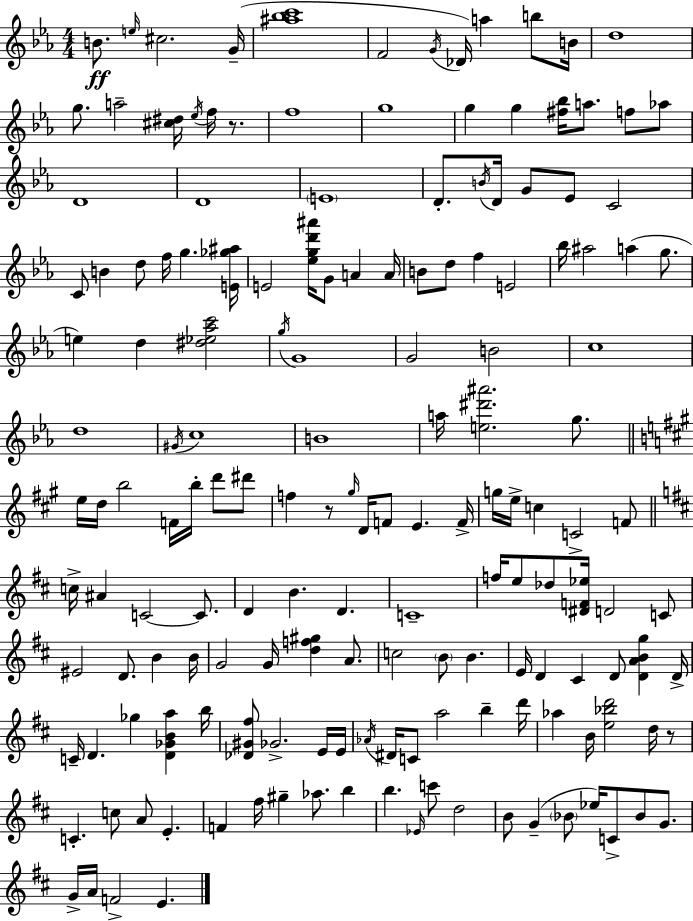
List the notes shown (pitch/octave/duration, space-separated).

B4/e. {E5/s} C#5/h. G4/s [A#5,Bb5,C6]/w F4/h {G4/s} Db4/s A5/q B5/e B4/s D5/w G5/e. A5/h [C#5,D#5]/s {Eb5/s} F5/s R/e. F5/w G5/w G5/q G5/q [F#5,Bb5]/s A5/e. F5/e Ab5/e D4/w D4/w E4/w D4/e. {B4/s} D4/s G4/e Eb4/e C4/h C4/e B4/q D5/e F5/s G5/q. [E4,Gb5,A#5]/s E4/h [Eb5,G5,D6,A#6]/s G4/e A4/q A4/s B4/e D5/e F5/q E4/h Bb5/s A#5/h A5/q G5/e. E5/q D5/q [D#5,Eb5,Ab5,C6]/h {G5/s} G4/w G4/h B4/h C5/w D5/w {G#4/s} C5/w B4/w A5/s [E5,D#6,A#6]/h. G5/e. E5/s D5/s B5/h F4/s B5/s D6/e D#6/e F5/q R/e {G#5/s} D4/s F4/e E4/q. F4/s G5/s E5/s C5/q C4/h F4/e C5/s A#4/q C4/h C4/e. D4/q B4/q. D4/q. C4/w F5/s E5/e Db5/e [D#4,F4,Eb5]/s D4/h C4/e E#4/h D4/e. B4/q B4/s G4/h G4/s [D5,F5,G#5]/q A4/e. C5/h B4/e B4/q. E4/s D4/q C#4/q D4/e [D4,A4,B4,G5]/q D4/s C4/s D4/q. Gb5/q [D4,Gb4,B4,A5]/q B5/s [Db4,G#4,F#5]/e Gb4/h. E4/s E4/s {Ab4/s} D#4/s C4/e A5/h B5/q D6/s Ab5/q B4/s [E5,Bb5,D6]/h D5/s R/e C4/q. C5/e A4/e E4/q. F4/q F#5/s G#5/q Ab5/e. B5/q B5/q. {Eb4/s} C6/e D5/h B4/e G4/q Bb4/e Eb5/s C4/e Bb4/e G4/e. G4/s A4/s F4/h E4/q.